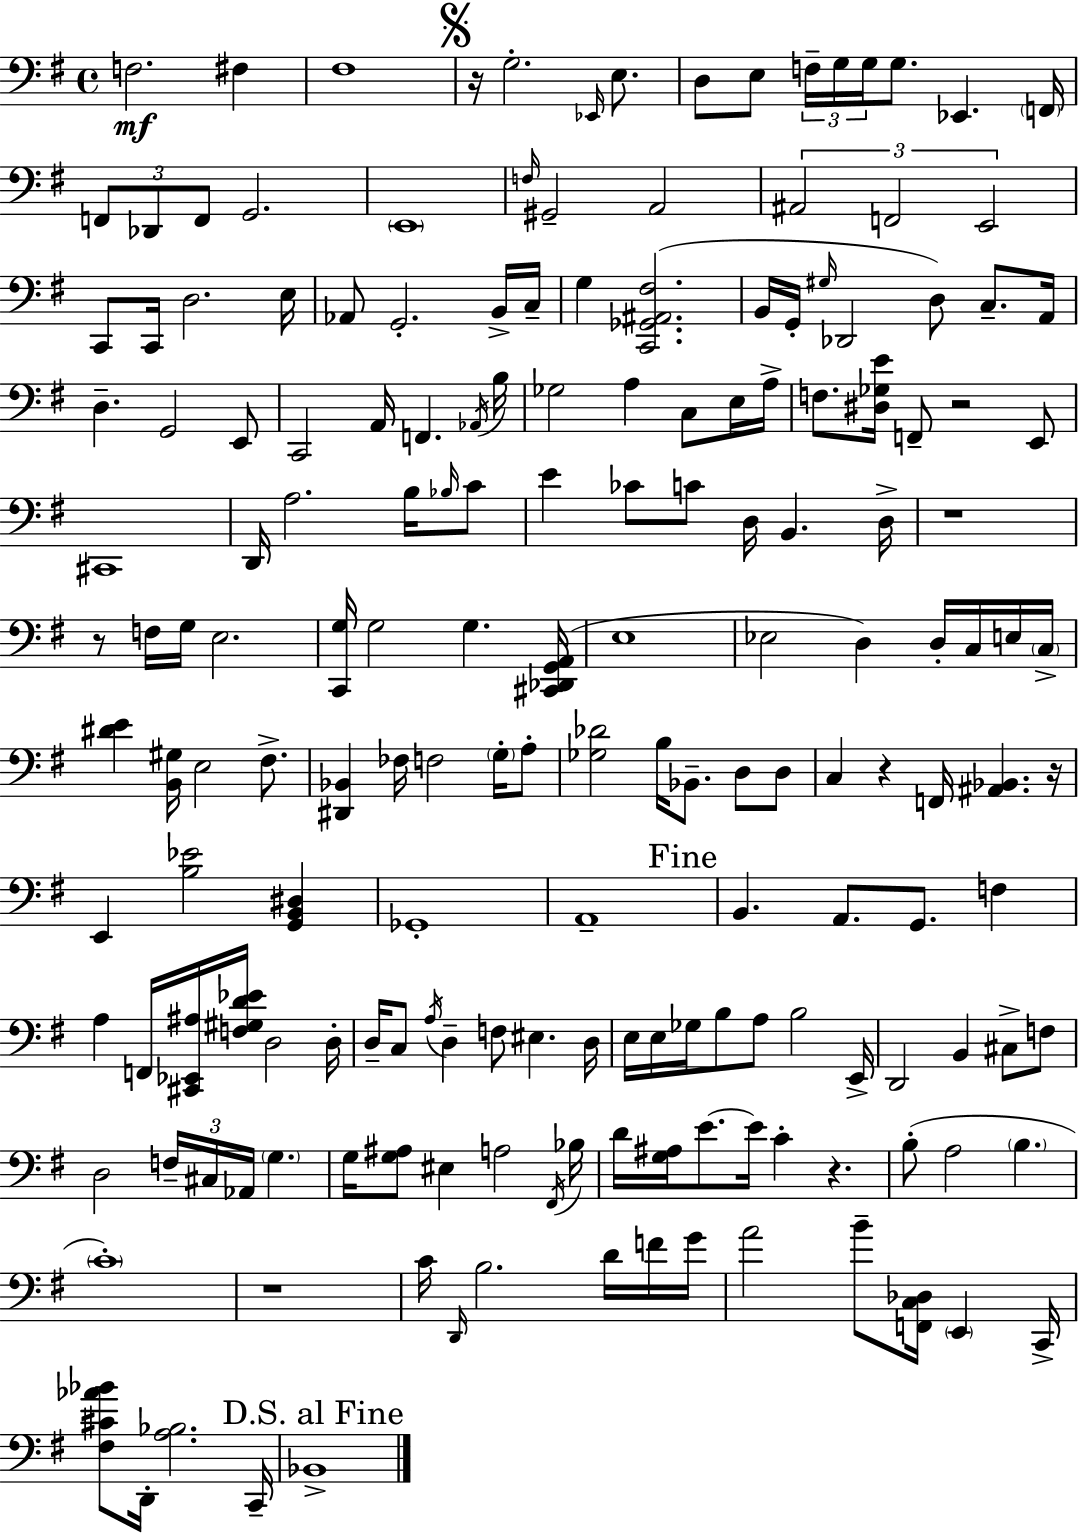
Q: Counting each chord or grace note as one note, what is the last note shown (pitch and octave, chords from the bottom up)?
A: Bb2